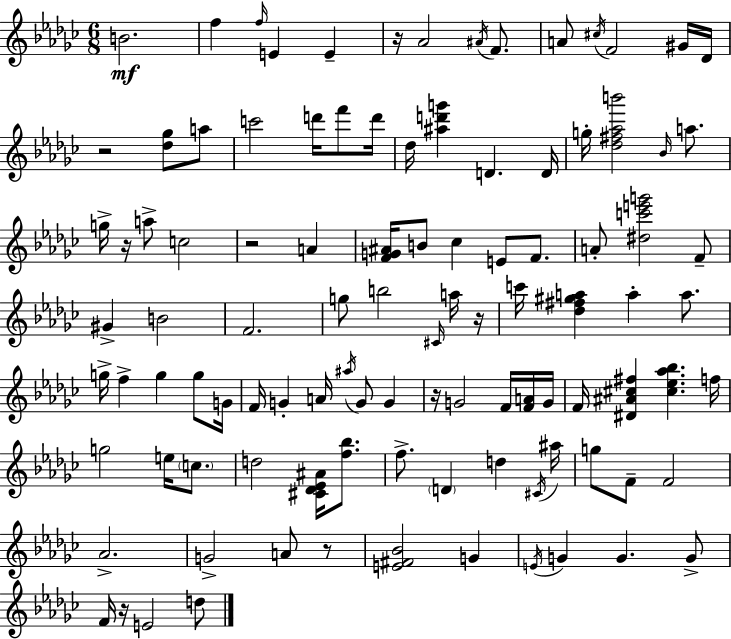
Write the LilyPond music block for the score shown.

{
  \clef treble
  \numericTimeSignature
  \time 6/8
  \key ees \minor
  b'2.\mf | f''4 \grace { f''16 } e'4 e'4-- | r16 aes'2 \acciaccatura { ais'16 } f'8. | a'8 \acciaccatura { cis''16 } f'2 gis'16 des'16 | \break r2 <des'' ges''>8 a''8 | c'''2 d'''16 f'''8 d'''16 | des''16 <ais'' d''' g'''>4 d'4. d'16 | g''16-. <des'' fis'' aes'' b'''>2 \grace { bes'16 } a''8. | \break g''16-> r16 a''8-> c''2 | r2 a'4 | <f' g' ais'>16 b'8 ces''4 e'8 f'8. | a'8-. <dis'' c''' e''' g'''>2 f'8-- | \break gis'4-> b'2 | f'2. | g''8 b''2 \grace { cis'16 } a''16 r16 | c'''16 <des'' fis'' gis'' a''>4 a''4-. a''8. | \break g''16-> f''4-> g''4 g''8 g'16 | f'16 g'4-. a'16 \acciaccatura { ais''16 } g'8 g'4 | r16 g'2 f'16 <f' a'>16 g'16 | f'16 <dis' ais' cis'' fis''>4 <cis'' ees'' aes'' bes''>4. f''16 | \break g''2 e''16 \parenthesize c''8. | d''2 <cis' des' ees' ais'>16 <f'' bes''>8. | f''8.-> \parenthesize d'4 d''4 \acciaccatura { cis'16 } ais''16 | g''8 f'8-- f'2 | \break aes'2.-> | g'2-> a'8 r8 | <e' fis' bes'>2 g'4 | \acciaccatura { e'16 } g'4 g'4. g'8-> | \break f'16 r16 e'2 d''8 | \bar "|."
}